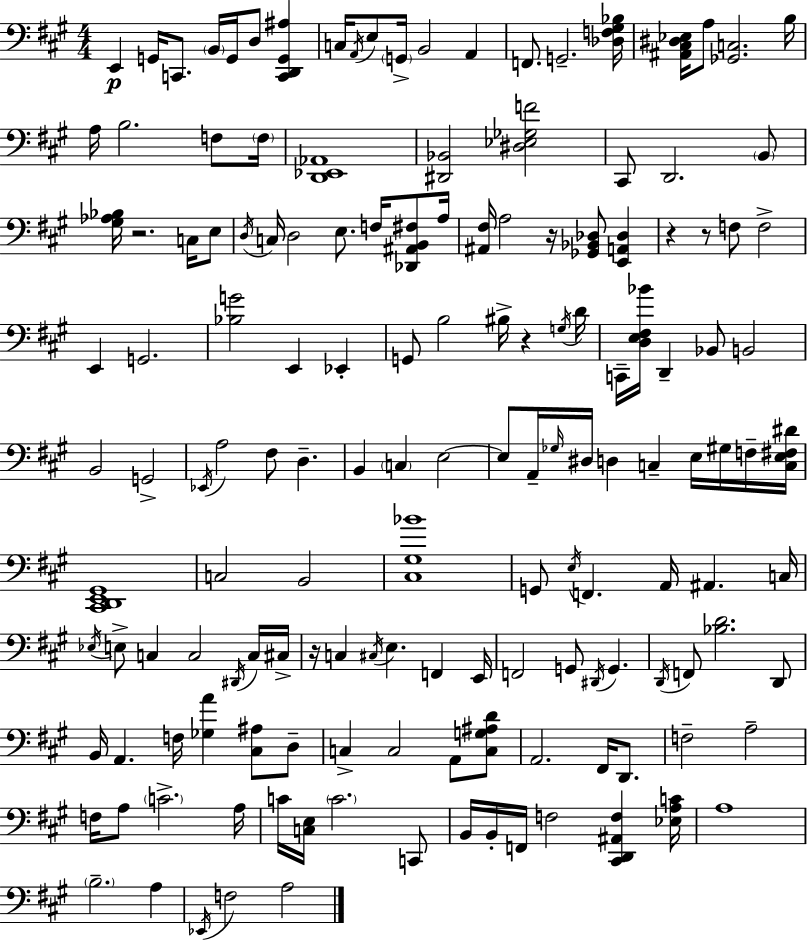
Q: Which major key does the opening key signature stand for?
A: A major